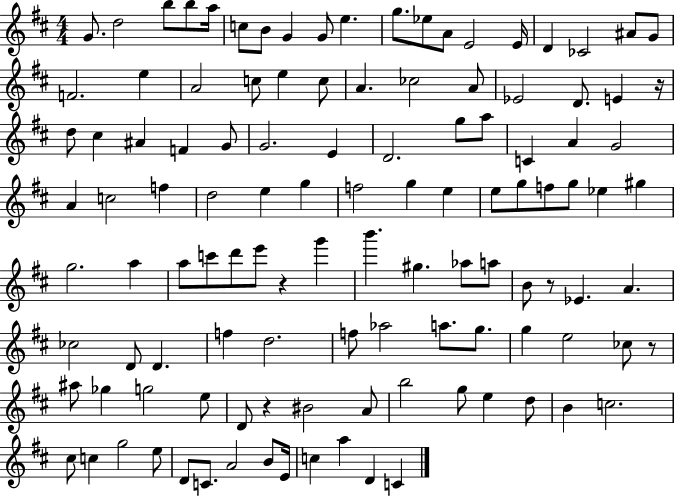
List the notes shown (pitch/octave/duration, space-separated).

G4/e. D5/h B5/e B5/e A5/s C5/e B4/e G4/q G4/e E5/q. G5/e. Eb5/e A4/e E4/h E4/s D4/q Cb4/h A#4/e G4/e F4/h. E5/q A4/h C5/e E5/q C5/e A4/q. Cb5/h A4/e Eb4/h D4/e. E4/q R/s D5/e C#5/q A#4/q F4/q G4/e G4/h. E4/q D4/h. G5/e A5/e C4/q A4/q G4/h A4/q C5/h F5/q D5/h E5/q G5/q F5/h G5/q E5/q E5/e G5/e F5/e G5/e Eb5/q G#5/q G5/h. A5/q A5/e C6/e D6/e E6/e R/q G6/q B6/q. G#5/q. Ab5/e A5/e B4/e R/e Eb4/q. A4/q. Cb5/h D4/e D4/q. F5/q D5/h. F5/e Ab5/h A5/e. G5/e. G5/q E5/h Cb5/e R/e A#5/e Gb5/q G5/h E5/e D4/e R/q B#4/h A4/e B5/h G5/e E5/q D5/e B4/q C5/h. C#5/e C5/q G5/h E5/e D4/e C4/e. A4/h B4/e E4/s C5/q A5/q D4/q C4/q